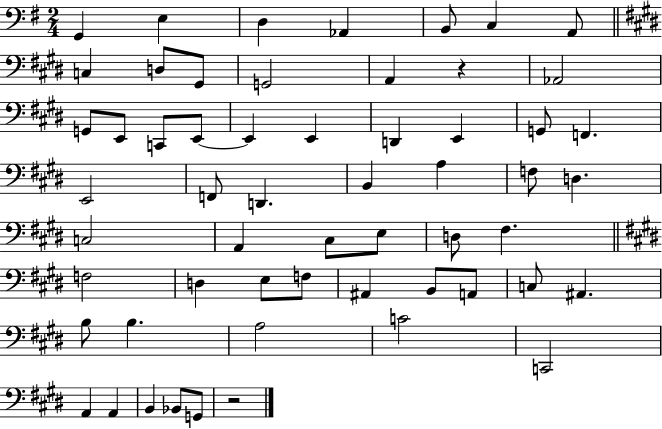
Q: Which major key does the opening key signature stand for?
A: G major